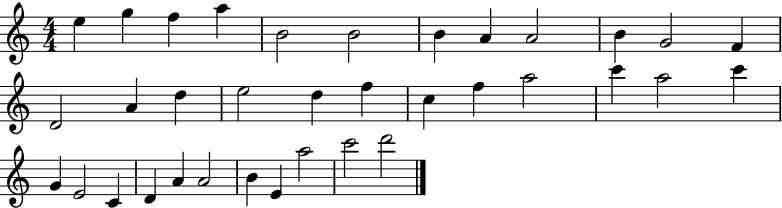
X:1
T:
M:4/4
L:1/8
K:C
e2 g2 f2 a2 | B4 B4 | B2 A2 A4 | B2 G4 F2 |
D4 A2 d2 | e4 d2 f2 | c2 f2 a4 | c'2 a4 c'2 |
G2 E4 C2 | D2 A2 A4 | B2 E2 a4 | c'4 d'4 |]